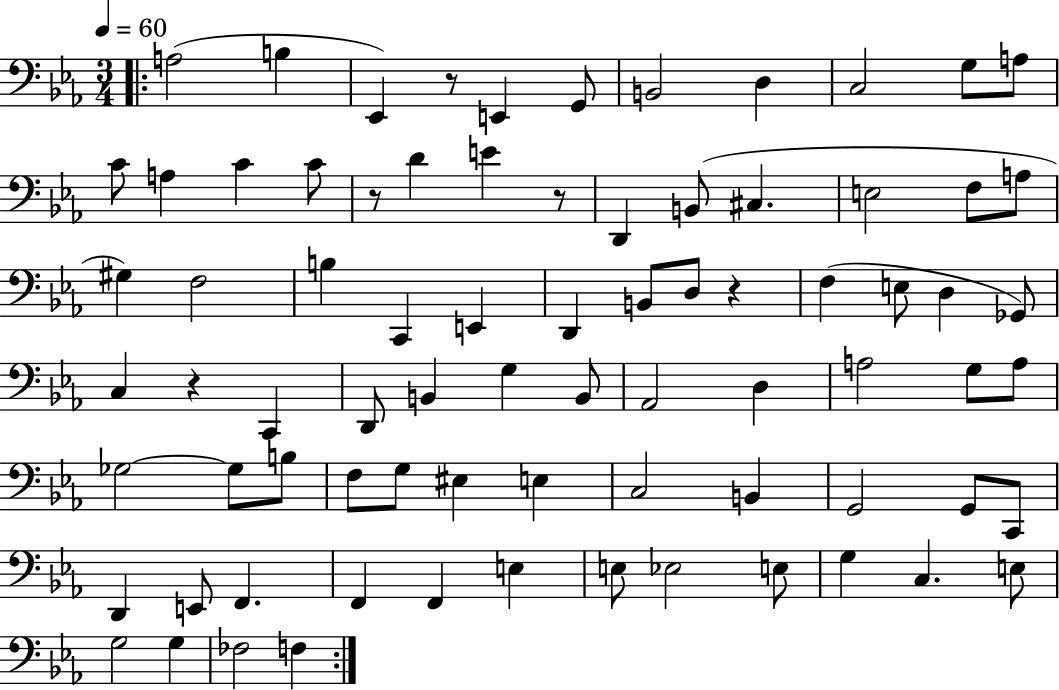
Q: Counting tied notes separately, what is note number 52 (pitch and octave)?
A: E3